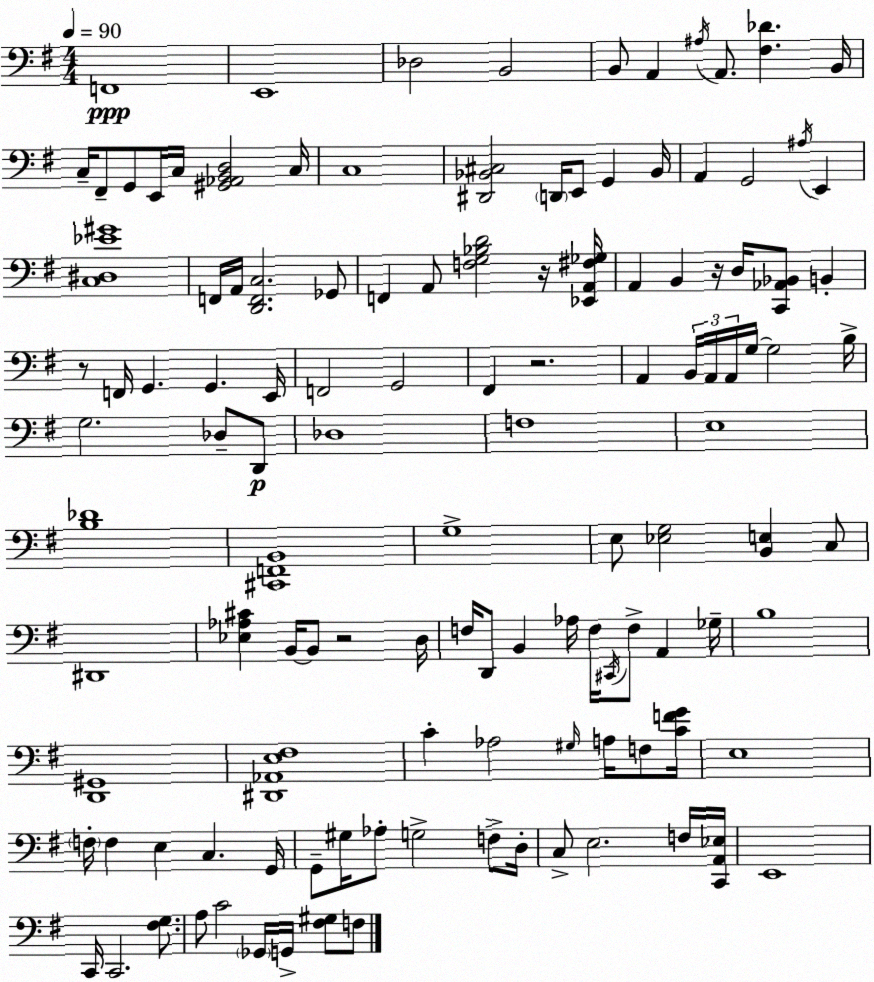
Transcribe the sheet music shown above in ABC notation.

X:1
T:
M:4/4
L:1/8
Q:1/4=90
K:Em clef=bass
!ppp!=F,,8 | E,,8 | _D,4 B,,4 | B,, A,,2 {/^A,/2} =A,,3/2 [F,_D]3 B,,/2 |
!tenuto!C,/2 !tenuto!F,, G,, E,,/2 C,/2 [^G,,_A,,B,,D,]4 C,/2 | C,8 | [^D,,_B,,^C,]4 =D,,/2 E,, G,,2 _B,,/2 | A,,2 G,,4 {/^A,/2} E,,2 |
[C,^D,_E^G]8 | =F,,/2 A,,/2 [D,,=F,,C,]6 _G,, | =F,,2 A,, [=F,G,_B,D]4 z/2 [_E,,A,,^F,_G,]/2 | A,,2 B,,2 z/2 D,/2 [C,,_A,,_B,,] .=B,,2 |
z =F,,/2 G,,3 G,,3 E,,/2 | =F,,4 G,,4 | F,,2 z6 | A,,2 (3B,,/2 A,,/2 A,,/2 G,/2- G,4 !accent!B,/2 |
G,6 !tenuto!_D, !p!=D,, | _D,8 | =F,8 | E,8 |
[B,_D]8 | [^C,,=F,,B,,]8 | !accent!G,8 | E, [_E,G,]4 [B,,=E,]2 C, |
^D,,8 | [_E,_A,^C]2 B,,/2- B,, z4 D,/2 | =F,/2 D,, B,,2 _A,/2 =F,/2 {/^C,,/2} !accent!=F, =A,,2 !tenuto!_G,/2 | B,8 |
[D,,^G,,]8 | [^D,,_A,,E,F,]8 | .C2 _A,4 {^G,/2} =A,/2 =F, [C=F=G]/2 | E,8 |
.=F,/2 =F,2 E,2 C,3 G,,/2 | !tenuto!G,, ^G,/2 ._A, !accent!=G,4 !accent!=F, .D,/2 | !accent!C, E,6 =F,/2 [C,,A,,_E,]/2 | E,,8 |
C,,/2 C,,6 [F,G,]3/2 | A, C4 _G,,/2 !accent!=G,,/2 [F,^G,] =F, |]